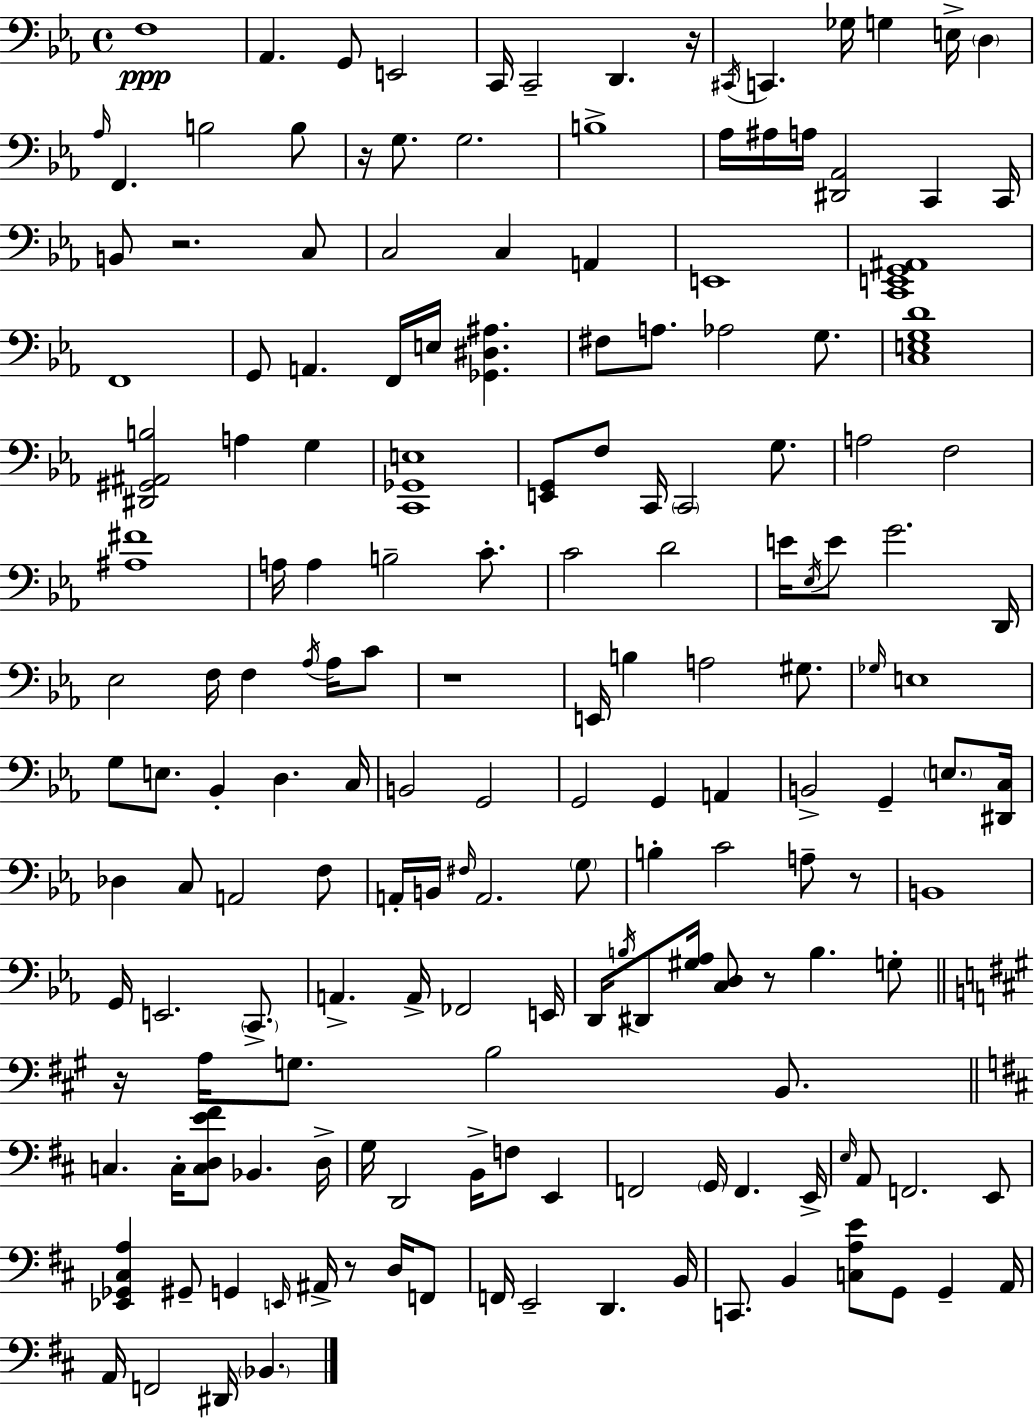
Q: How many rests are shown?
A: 8